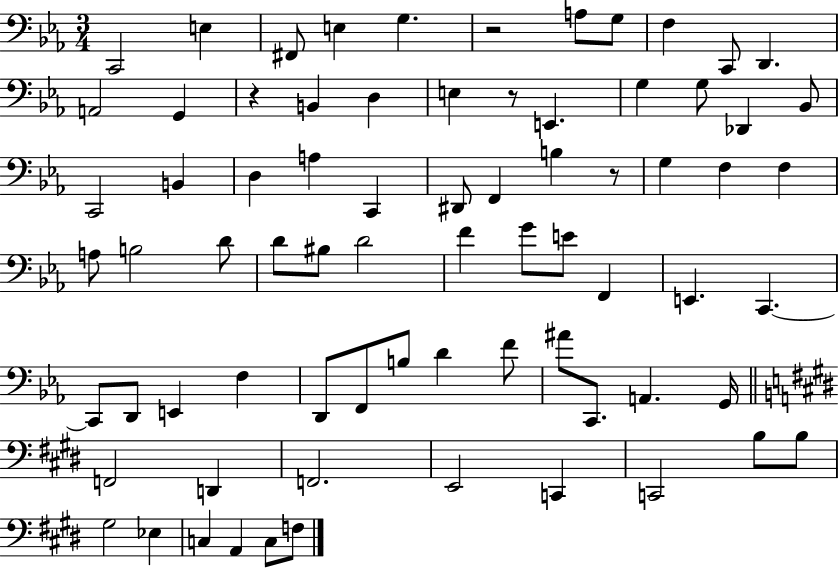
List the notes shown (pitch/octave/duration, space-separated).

C2/h E3/q F#2/e E3/q G3/q. R/h A3/e G3/e F3/q C2/e D2/q. A2/h G2/q R/q B2/q D3/q E3/q R/e E2/q. G3/q G3/e Db2/q Bb2/e C2/h B2/q D3/q A3/q C2/q D#2/e F2/q B3/q R/e G3/q F3/q F3/q A3/e B3/h D4/e D4/e B#3/e D4/h F4/q G4/e E4/e F2/q E2/q. C2/q. C2/e D2/e E2/q F3/q D2/e F2/e B3/e D4/q F4/e A#4/e C2/e. A2/q. G2/s F2/h D2/q F2/h. E2/h C2/q C2/h B3/e B3/e G#3/h Eb3/q C3/q A2/q C3/e F3/e